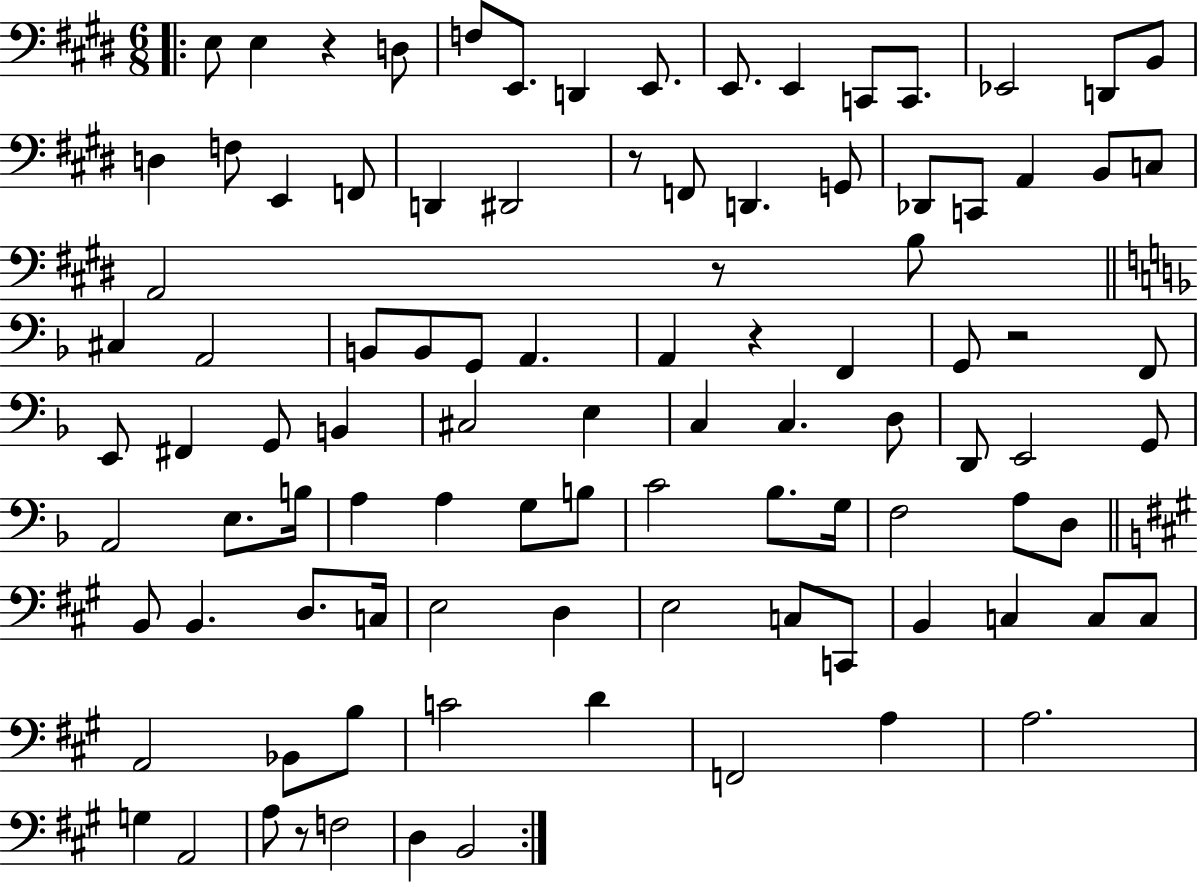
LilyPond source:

{
  \clef bass
  \numericTimeSignature
  \time 6/8
  \key e \major
  \repeat volta 2 { \bar ".|:" e8 e4 r4 d8 | f8 e,8. d,4 e,8. | e,8. e,4 c,8 c,8. | ees,2 d,8 b,8 | \break d4 f8 e,4 f,8 | d,4 dis,2 | r8 f,8 d,4. g,8 | des,8 c,8 a,4 b,8 c8 | \break a,2 r8 b8 | \bar "||" \break \key f \major cis4 a,2 | b,8 b,8 g,8 a,4. | a,4 r4 f,4 | g,8 r2 f,8 | \break e,8 fis,4 g,8 b,4 | cis2 e4 | c4 c4. d8 | d,8 e,2 g,8 | \break a,2 e8. b16 | a4 a4 g8 b8 | c'2 bes8. g16 | f2 a8 d8 | \break \bar "||" \break \key a \major b,8 b,4. d8. c16 | e2 d4 | e2 c8 c,8 | b,4 c4 c8 c8 | \break a,2 bes,8 b8 | c'2 d'4 | f,2 a4 | a2. | \break g4 a,2 | a8 r8 f2 | d4 b,2 | }
}